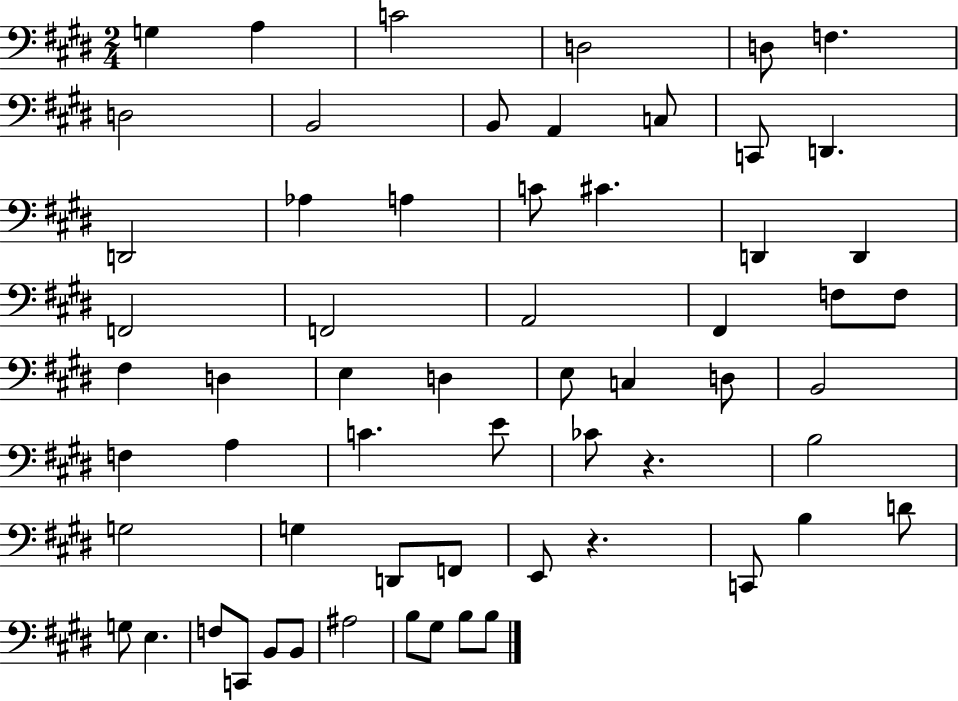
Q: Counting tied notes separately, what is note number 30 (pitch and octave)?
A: D3